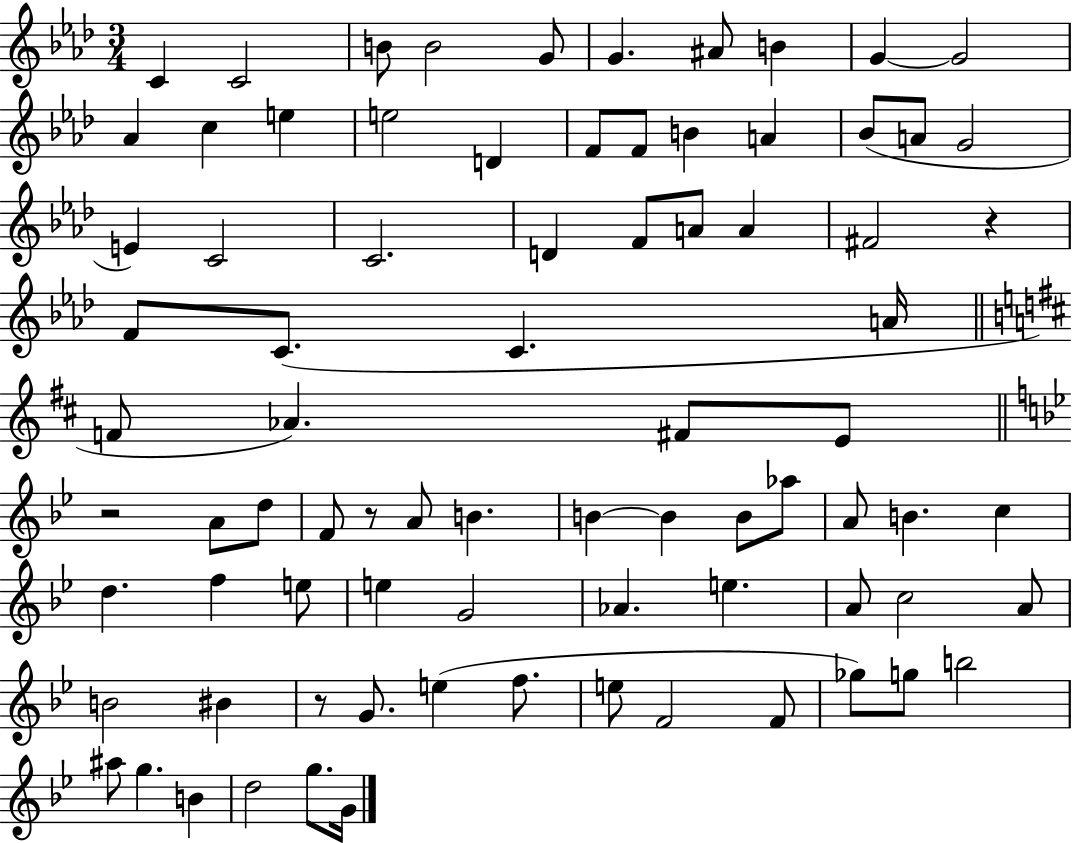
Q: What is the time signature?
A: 3/4